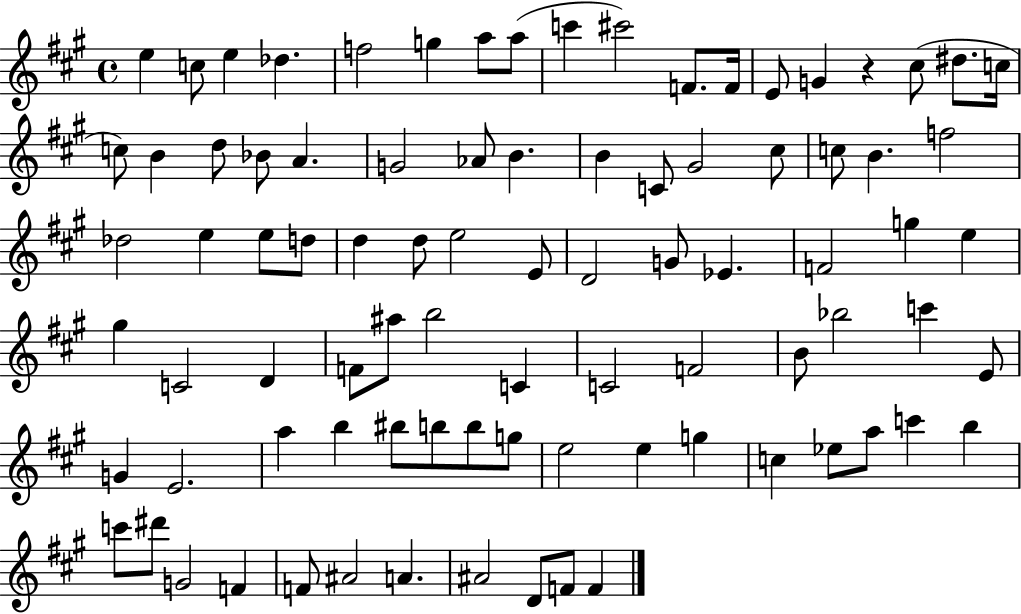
E5/q C5/e E5/q Db5/q. F5/h G5/q A5/e A5/e C6/q C#6/h F4/e. F4/s E4/e G4/q R/q C#5/e D#5/e. C5/s C5/e B4/q D5/e Bb4/e A4/q. G4/h Ab4/e B4/q. B4/q C4/e G#4/h C#5/e C5/e B4/q. F5/h Db5/h E5/q E5/e D5/e D5/q D5/e E5/h E4/e D4/h G4/e Eb4/q. F4/h G5/q E5/q G#5/q C4/h D4/q F4/e A#5/e B5/h C4/q C4/h F4/h B4/e Bb5/h C6/q E4/e G4/q E4/h. A5/q B5/q B#5/e B5/e B5/e G5/e E5/h E5/q G5/q C5/q Eb5/e A5/e C6/q B5/q C6/e D#6/e G4/h F4/q F4/e A#4/h A4/q. A#4/h D4/e F4/e F4/q